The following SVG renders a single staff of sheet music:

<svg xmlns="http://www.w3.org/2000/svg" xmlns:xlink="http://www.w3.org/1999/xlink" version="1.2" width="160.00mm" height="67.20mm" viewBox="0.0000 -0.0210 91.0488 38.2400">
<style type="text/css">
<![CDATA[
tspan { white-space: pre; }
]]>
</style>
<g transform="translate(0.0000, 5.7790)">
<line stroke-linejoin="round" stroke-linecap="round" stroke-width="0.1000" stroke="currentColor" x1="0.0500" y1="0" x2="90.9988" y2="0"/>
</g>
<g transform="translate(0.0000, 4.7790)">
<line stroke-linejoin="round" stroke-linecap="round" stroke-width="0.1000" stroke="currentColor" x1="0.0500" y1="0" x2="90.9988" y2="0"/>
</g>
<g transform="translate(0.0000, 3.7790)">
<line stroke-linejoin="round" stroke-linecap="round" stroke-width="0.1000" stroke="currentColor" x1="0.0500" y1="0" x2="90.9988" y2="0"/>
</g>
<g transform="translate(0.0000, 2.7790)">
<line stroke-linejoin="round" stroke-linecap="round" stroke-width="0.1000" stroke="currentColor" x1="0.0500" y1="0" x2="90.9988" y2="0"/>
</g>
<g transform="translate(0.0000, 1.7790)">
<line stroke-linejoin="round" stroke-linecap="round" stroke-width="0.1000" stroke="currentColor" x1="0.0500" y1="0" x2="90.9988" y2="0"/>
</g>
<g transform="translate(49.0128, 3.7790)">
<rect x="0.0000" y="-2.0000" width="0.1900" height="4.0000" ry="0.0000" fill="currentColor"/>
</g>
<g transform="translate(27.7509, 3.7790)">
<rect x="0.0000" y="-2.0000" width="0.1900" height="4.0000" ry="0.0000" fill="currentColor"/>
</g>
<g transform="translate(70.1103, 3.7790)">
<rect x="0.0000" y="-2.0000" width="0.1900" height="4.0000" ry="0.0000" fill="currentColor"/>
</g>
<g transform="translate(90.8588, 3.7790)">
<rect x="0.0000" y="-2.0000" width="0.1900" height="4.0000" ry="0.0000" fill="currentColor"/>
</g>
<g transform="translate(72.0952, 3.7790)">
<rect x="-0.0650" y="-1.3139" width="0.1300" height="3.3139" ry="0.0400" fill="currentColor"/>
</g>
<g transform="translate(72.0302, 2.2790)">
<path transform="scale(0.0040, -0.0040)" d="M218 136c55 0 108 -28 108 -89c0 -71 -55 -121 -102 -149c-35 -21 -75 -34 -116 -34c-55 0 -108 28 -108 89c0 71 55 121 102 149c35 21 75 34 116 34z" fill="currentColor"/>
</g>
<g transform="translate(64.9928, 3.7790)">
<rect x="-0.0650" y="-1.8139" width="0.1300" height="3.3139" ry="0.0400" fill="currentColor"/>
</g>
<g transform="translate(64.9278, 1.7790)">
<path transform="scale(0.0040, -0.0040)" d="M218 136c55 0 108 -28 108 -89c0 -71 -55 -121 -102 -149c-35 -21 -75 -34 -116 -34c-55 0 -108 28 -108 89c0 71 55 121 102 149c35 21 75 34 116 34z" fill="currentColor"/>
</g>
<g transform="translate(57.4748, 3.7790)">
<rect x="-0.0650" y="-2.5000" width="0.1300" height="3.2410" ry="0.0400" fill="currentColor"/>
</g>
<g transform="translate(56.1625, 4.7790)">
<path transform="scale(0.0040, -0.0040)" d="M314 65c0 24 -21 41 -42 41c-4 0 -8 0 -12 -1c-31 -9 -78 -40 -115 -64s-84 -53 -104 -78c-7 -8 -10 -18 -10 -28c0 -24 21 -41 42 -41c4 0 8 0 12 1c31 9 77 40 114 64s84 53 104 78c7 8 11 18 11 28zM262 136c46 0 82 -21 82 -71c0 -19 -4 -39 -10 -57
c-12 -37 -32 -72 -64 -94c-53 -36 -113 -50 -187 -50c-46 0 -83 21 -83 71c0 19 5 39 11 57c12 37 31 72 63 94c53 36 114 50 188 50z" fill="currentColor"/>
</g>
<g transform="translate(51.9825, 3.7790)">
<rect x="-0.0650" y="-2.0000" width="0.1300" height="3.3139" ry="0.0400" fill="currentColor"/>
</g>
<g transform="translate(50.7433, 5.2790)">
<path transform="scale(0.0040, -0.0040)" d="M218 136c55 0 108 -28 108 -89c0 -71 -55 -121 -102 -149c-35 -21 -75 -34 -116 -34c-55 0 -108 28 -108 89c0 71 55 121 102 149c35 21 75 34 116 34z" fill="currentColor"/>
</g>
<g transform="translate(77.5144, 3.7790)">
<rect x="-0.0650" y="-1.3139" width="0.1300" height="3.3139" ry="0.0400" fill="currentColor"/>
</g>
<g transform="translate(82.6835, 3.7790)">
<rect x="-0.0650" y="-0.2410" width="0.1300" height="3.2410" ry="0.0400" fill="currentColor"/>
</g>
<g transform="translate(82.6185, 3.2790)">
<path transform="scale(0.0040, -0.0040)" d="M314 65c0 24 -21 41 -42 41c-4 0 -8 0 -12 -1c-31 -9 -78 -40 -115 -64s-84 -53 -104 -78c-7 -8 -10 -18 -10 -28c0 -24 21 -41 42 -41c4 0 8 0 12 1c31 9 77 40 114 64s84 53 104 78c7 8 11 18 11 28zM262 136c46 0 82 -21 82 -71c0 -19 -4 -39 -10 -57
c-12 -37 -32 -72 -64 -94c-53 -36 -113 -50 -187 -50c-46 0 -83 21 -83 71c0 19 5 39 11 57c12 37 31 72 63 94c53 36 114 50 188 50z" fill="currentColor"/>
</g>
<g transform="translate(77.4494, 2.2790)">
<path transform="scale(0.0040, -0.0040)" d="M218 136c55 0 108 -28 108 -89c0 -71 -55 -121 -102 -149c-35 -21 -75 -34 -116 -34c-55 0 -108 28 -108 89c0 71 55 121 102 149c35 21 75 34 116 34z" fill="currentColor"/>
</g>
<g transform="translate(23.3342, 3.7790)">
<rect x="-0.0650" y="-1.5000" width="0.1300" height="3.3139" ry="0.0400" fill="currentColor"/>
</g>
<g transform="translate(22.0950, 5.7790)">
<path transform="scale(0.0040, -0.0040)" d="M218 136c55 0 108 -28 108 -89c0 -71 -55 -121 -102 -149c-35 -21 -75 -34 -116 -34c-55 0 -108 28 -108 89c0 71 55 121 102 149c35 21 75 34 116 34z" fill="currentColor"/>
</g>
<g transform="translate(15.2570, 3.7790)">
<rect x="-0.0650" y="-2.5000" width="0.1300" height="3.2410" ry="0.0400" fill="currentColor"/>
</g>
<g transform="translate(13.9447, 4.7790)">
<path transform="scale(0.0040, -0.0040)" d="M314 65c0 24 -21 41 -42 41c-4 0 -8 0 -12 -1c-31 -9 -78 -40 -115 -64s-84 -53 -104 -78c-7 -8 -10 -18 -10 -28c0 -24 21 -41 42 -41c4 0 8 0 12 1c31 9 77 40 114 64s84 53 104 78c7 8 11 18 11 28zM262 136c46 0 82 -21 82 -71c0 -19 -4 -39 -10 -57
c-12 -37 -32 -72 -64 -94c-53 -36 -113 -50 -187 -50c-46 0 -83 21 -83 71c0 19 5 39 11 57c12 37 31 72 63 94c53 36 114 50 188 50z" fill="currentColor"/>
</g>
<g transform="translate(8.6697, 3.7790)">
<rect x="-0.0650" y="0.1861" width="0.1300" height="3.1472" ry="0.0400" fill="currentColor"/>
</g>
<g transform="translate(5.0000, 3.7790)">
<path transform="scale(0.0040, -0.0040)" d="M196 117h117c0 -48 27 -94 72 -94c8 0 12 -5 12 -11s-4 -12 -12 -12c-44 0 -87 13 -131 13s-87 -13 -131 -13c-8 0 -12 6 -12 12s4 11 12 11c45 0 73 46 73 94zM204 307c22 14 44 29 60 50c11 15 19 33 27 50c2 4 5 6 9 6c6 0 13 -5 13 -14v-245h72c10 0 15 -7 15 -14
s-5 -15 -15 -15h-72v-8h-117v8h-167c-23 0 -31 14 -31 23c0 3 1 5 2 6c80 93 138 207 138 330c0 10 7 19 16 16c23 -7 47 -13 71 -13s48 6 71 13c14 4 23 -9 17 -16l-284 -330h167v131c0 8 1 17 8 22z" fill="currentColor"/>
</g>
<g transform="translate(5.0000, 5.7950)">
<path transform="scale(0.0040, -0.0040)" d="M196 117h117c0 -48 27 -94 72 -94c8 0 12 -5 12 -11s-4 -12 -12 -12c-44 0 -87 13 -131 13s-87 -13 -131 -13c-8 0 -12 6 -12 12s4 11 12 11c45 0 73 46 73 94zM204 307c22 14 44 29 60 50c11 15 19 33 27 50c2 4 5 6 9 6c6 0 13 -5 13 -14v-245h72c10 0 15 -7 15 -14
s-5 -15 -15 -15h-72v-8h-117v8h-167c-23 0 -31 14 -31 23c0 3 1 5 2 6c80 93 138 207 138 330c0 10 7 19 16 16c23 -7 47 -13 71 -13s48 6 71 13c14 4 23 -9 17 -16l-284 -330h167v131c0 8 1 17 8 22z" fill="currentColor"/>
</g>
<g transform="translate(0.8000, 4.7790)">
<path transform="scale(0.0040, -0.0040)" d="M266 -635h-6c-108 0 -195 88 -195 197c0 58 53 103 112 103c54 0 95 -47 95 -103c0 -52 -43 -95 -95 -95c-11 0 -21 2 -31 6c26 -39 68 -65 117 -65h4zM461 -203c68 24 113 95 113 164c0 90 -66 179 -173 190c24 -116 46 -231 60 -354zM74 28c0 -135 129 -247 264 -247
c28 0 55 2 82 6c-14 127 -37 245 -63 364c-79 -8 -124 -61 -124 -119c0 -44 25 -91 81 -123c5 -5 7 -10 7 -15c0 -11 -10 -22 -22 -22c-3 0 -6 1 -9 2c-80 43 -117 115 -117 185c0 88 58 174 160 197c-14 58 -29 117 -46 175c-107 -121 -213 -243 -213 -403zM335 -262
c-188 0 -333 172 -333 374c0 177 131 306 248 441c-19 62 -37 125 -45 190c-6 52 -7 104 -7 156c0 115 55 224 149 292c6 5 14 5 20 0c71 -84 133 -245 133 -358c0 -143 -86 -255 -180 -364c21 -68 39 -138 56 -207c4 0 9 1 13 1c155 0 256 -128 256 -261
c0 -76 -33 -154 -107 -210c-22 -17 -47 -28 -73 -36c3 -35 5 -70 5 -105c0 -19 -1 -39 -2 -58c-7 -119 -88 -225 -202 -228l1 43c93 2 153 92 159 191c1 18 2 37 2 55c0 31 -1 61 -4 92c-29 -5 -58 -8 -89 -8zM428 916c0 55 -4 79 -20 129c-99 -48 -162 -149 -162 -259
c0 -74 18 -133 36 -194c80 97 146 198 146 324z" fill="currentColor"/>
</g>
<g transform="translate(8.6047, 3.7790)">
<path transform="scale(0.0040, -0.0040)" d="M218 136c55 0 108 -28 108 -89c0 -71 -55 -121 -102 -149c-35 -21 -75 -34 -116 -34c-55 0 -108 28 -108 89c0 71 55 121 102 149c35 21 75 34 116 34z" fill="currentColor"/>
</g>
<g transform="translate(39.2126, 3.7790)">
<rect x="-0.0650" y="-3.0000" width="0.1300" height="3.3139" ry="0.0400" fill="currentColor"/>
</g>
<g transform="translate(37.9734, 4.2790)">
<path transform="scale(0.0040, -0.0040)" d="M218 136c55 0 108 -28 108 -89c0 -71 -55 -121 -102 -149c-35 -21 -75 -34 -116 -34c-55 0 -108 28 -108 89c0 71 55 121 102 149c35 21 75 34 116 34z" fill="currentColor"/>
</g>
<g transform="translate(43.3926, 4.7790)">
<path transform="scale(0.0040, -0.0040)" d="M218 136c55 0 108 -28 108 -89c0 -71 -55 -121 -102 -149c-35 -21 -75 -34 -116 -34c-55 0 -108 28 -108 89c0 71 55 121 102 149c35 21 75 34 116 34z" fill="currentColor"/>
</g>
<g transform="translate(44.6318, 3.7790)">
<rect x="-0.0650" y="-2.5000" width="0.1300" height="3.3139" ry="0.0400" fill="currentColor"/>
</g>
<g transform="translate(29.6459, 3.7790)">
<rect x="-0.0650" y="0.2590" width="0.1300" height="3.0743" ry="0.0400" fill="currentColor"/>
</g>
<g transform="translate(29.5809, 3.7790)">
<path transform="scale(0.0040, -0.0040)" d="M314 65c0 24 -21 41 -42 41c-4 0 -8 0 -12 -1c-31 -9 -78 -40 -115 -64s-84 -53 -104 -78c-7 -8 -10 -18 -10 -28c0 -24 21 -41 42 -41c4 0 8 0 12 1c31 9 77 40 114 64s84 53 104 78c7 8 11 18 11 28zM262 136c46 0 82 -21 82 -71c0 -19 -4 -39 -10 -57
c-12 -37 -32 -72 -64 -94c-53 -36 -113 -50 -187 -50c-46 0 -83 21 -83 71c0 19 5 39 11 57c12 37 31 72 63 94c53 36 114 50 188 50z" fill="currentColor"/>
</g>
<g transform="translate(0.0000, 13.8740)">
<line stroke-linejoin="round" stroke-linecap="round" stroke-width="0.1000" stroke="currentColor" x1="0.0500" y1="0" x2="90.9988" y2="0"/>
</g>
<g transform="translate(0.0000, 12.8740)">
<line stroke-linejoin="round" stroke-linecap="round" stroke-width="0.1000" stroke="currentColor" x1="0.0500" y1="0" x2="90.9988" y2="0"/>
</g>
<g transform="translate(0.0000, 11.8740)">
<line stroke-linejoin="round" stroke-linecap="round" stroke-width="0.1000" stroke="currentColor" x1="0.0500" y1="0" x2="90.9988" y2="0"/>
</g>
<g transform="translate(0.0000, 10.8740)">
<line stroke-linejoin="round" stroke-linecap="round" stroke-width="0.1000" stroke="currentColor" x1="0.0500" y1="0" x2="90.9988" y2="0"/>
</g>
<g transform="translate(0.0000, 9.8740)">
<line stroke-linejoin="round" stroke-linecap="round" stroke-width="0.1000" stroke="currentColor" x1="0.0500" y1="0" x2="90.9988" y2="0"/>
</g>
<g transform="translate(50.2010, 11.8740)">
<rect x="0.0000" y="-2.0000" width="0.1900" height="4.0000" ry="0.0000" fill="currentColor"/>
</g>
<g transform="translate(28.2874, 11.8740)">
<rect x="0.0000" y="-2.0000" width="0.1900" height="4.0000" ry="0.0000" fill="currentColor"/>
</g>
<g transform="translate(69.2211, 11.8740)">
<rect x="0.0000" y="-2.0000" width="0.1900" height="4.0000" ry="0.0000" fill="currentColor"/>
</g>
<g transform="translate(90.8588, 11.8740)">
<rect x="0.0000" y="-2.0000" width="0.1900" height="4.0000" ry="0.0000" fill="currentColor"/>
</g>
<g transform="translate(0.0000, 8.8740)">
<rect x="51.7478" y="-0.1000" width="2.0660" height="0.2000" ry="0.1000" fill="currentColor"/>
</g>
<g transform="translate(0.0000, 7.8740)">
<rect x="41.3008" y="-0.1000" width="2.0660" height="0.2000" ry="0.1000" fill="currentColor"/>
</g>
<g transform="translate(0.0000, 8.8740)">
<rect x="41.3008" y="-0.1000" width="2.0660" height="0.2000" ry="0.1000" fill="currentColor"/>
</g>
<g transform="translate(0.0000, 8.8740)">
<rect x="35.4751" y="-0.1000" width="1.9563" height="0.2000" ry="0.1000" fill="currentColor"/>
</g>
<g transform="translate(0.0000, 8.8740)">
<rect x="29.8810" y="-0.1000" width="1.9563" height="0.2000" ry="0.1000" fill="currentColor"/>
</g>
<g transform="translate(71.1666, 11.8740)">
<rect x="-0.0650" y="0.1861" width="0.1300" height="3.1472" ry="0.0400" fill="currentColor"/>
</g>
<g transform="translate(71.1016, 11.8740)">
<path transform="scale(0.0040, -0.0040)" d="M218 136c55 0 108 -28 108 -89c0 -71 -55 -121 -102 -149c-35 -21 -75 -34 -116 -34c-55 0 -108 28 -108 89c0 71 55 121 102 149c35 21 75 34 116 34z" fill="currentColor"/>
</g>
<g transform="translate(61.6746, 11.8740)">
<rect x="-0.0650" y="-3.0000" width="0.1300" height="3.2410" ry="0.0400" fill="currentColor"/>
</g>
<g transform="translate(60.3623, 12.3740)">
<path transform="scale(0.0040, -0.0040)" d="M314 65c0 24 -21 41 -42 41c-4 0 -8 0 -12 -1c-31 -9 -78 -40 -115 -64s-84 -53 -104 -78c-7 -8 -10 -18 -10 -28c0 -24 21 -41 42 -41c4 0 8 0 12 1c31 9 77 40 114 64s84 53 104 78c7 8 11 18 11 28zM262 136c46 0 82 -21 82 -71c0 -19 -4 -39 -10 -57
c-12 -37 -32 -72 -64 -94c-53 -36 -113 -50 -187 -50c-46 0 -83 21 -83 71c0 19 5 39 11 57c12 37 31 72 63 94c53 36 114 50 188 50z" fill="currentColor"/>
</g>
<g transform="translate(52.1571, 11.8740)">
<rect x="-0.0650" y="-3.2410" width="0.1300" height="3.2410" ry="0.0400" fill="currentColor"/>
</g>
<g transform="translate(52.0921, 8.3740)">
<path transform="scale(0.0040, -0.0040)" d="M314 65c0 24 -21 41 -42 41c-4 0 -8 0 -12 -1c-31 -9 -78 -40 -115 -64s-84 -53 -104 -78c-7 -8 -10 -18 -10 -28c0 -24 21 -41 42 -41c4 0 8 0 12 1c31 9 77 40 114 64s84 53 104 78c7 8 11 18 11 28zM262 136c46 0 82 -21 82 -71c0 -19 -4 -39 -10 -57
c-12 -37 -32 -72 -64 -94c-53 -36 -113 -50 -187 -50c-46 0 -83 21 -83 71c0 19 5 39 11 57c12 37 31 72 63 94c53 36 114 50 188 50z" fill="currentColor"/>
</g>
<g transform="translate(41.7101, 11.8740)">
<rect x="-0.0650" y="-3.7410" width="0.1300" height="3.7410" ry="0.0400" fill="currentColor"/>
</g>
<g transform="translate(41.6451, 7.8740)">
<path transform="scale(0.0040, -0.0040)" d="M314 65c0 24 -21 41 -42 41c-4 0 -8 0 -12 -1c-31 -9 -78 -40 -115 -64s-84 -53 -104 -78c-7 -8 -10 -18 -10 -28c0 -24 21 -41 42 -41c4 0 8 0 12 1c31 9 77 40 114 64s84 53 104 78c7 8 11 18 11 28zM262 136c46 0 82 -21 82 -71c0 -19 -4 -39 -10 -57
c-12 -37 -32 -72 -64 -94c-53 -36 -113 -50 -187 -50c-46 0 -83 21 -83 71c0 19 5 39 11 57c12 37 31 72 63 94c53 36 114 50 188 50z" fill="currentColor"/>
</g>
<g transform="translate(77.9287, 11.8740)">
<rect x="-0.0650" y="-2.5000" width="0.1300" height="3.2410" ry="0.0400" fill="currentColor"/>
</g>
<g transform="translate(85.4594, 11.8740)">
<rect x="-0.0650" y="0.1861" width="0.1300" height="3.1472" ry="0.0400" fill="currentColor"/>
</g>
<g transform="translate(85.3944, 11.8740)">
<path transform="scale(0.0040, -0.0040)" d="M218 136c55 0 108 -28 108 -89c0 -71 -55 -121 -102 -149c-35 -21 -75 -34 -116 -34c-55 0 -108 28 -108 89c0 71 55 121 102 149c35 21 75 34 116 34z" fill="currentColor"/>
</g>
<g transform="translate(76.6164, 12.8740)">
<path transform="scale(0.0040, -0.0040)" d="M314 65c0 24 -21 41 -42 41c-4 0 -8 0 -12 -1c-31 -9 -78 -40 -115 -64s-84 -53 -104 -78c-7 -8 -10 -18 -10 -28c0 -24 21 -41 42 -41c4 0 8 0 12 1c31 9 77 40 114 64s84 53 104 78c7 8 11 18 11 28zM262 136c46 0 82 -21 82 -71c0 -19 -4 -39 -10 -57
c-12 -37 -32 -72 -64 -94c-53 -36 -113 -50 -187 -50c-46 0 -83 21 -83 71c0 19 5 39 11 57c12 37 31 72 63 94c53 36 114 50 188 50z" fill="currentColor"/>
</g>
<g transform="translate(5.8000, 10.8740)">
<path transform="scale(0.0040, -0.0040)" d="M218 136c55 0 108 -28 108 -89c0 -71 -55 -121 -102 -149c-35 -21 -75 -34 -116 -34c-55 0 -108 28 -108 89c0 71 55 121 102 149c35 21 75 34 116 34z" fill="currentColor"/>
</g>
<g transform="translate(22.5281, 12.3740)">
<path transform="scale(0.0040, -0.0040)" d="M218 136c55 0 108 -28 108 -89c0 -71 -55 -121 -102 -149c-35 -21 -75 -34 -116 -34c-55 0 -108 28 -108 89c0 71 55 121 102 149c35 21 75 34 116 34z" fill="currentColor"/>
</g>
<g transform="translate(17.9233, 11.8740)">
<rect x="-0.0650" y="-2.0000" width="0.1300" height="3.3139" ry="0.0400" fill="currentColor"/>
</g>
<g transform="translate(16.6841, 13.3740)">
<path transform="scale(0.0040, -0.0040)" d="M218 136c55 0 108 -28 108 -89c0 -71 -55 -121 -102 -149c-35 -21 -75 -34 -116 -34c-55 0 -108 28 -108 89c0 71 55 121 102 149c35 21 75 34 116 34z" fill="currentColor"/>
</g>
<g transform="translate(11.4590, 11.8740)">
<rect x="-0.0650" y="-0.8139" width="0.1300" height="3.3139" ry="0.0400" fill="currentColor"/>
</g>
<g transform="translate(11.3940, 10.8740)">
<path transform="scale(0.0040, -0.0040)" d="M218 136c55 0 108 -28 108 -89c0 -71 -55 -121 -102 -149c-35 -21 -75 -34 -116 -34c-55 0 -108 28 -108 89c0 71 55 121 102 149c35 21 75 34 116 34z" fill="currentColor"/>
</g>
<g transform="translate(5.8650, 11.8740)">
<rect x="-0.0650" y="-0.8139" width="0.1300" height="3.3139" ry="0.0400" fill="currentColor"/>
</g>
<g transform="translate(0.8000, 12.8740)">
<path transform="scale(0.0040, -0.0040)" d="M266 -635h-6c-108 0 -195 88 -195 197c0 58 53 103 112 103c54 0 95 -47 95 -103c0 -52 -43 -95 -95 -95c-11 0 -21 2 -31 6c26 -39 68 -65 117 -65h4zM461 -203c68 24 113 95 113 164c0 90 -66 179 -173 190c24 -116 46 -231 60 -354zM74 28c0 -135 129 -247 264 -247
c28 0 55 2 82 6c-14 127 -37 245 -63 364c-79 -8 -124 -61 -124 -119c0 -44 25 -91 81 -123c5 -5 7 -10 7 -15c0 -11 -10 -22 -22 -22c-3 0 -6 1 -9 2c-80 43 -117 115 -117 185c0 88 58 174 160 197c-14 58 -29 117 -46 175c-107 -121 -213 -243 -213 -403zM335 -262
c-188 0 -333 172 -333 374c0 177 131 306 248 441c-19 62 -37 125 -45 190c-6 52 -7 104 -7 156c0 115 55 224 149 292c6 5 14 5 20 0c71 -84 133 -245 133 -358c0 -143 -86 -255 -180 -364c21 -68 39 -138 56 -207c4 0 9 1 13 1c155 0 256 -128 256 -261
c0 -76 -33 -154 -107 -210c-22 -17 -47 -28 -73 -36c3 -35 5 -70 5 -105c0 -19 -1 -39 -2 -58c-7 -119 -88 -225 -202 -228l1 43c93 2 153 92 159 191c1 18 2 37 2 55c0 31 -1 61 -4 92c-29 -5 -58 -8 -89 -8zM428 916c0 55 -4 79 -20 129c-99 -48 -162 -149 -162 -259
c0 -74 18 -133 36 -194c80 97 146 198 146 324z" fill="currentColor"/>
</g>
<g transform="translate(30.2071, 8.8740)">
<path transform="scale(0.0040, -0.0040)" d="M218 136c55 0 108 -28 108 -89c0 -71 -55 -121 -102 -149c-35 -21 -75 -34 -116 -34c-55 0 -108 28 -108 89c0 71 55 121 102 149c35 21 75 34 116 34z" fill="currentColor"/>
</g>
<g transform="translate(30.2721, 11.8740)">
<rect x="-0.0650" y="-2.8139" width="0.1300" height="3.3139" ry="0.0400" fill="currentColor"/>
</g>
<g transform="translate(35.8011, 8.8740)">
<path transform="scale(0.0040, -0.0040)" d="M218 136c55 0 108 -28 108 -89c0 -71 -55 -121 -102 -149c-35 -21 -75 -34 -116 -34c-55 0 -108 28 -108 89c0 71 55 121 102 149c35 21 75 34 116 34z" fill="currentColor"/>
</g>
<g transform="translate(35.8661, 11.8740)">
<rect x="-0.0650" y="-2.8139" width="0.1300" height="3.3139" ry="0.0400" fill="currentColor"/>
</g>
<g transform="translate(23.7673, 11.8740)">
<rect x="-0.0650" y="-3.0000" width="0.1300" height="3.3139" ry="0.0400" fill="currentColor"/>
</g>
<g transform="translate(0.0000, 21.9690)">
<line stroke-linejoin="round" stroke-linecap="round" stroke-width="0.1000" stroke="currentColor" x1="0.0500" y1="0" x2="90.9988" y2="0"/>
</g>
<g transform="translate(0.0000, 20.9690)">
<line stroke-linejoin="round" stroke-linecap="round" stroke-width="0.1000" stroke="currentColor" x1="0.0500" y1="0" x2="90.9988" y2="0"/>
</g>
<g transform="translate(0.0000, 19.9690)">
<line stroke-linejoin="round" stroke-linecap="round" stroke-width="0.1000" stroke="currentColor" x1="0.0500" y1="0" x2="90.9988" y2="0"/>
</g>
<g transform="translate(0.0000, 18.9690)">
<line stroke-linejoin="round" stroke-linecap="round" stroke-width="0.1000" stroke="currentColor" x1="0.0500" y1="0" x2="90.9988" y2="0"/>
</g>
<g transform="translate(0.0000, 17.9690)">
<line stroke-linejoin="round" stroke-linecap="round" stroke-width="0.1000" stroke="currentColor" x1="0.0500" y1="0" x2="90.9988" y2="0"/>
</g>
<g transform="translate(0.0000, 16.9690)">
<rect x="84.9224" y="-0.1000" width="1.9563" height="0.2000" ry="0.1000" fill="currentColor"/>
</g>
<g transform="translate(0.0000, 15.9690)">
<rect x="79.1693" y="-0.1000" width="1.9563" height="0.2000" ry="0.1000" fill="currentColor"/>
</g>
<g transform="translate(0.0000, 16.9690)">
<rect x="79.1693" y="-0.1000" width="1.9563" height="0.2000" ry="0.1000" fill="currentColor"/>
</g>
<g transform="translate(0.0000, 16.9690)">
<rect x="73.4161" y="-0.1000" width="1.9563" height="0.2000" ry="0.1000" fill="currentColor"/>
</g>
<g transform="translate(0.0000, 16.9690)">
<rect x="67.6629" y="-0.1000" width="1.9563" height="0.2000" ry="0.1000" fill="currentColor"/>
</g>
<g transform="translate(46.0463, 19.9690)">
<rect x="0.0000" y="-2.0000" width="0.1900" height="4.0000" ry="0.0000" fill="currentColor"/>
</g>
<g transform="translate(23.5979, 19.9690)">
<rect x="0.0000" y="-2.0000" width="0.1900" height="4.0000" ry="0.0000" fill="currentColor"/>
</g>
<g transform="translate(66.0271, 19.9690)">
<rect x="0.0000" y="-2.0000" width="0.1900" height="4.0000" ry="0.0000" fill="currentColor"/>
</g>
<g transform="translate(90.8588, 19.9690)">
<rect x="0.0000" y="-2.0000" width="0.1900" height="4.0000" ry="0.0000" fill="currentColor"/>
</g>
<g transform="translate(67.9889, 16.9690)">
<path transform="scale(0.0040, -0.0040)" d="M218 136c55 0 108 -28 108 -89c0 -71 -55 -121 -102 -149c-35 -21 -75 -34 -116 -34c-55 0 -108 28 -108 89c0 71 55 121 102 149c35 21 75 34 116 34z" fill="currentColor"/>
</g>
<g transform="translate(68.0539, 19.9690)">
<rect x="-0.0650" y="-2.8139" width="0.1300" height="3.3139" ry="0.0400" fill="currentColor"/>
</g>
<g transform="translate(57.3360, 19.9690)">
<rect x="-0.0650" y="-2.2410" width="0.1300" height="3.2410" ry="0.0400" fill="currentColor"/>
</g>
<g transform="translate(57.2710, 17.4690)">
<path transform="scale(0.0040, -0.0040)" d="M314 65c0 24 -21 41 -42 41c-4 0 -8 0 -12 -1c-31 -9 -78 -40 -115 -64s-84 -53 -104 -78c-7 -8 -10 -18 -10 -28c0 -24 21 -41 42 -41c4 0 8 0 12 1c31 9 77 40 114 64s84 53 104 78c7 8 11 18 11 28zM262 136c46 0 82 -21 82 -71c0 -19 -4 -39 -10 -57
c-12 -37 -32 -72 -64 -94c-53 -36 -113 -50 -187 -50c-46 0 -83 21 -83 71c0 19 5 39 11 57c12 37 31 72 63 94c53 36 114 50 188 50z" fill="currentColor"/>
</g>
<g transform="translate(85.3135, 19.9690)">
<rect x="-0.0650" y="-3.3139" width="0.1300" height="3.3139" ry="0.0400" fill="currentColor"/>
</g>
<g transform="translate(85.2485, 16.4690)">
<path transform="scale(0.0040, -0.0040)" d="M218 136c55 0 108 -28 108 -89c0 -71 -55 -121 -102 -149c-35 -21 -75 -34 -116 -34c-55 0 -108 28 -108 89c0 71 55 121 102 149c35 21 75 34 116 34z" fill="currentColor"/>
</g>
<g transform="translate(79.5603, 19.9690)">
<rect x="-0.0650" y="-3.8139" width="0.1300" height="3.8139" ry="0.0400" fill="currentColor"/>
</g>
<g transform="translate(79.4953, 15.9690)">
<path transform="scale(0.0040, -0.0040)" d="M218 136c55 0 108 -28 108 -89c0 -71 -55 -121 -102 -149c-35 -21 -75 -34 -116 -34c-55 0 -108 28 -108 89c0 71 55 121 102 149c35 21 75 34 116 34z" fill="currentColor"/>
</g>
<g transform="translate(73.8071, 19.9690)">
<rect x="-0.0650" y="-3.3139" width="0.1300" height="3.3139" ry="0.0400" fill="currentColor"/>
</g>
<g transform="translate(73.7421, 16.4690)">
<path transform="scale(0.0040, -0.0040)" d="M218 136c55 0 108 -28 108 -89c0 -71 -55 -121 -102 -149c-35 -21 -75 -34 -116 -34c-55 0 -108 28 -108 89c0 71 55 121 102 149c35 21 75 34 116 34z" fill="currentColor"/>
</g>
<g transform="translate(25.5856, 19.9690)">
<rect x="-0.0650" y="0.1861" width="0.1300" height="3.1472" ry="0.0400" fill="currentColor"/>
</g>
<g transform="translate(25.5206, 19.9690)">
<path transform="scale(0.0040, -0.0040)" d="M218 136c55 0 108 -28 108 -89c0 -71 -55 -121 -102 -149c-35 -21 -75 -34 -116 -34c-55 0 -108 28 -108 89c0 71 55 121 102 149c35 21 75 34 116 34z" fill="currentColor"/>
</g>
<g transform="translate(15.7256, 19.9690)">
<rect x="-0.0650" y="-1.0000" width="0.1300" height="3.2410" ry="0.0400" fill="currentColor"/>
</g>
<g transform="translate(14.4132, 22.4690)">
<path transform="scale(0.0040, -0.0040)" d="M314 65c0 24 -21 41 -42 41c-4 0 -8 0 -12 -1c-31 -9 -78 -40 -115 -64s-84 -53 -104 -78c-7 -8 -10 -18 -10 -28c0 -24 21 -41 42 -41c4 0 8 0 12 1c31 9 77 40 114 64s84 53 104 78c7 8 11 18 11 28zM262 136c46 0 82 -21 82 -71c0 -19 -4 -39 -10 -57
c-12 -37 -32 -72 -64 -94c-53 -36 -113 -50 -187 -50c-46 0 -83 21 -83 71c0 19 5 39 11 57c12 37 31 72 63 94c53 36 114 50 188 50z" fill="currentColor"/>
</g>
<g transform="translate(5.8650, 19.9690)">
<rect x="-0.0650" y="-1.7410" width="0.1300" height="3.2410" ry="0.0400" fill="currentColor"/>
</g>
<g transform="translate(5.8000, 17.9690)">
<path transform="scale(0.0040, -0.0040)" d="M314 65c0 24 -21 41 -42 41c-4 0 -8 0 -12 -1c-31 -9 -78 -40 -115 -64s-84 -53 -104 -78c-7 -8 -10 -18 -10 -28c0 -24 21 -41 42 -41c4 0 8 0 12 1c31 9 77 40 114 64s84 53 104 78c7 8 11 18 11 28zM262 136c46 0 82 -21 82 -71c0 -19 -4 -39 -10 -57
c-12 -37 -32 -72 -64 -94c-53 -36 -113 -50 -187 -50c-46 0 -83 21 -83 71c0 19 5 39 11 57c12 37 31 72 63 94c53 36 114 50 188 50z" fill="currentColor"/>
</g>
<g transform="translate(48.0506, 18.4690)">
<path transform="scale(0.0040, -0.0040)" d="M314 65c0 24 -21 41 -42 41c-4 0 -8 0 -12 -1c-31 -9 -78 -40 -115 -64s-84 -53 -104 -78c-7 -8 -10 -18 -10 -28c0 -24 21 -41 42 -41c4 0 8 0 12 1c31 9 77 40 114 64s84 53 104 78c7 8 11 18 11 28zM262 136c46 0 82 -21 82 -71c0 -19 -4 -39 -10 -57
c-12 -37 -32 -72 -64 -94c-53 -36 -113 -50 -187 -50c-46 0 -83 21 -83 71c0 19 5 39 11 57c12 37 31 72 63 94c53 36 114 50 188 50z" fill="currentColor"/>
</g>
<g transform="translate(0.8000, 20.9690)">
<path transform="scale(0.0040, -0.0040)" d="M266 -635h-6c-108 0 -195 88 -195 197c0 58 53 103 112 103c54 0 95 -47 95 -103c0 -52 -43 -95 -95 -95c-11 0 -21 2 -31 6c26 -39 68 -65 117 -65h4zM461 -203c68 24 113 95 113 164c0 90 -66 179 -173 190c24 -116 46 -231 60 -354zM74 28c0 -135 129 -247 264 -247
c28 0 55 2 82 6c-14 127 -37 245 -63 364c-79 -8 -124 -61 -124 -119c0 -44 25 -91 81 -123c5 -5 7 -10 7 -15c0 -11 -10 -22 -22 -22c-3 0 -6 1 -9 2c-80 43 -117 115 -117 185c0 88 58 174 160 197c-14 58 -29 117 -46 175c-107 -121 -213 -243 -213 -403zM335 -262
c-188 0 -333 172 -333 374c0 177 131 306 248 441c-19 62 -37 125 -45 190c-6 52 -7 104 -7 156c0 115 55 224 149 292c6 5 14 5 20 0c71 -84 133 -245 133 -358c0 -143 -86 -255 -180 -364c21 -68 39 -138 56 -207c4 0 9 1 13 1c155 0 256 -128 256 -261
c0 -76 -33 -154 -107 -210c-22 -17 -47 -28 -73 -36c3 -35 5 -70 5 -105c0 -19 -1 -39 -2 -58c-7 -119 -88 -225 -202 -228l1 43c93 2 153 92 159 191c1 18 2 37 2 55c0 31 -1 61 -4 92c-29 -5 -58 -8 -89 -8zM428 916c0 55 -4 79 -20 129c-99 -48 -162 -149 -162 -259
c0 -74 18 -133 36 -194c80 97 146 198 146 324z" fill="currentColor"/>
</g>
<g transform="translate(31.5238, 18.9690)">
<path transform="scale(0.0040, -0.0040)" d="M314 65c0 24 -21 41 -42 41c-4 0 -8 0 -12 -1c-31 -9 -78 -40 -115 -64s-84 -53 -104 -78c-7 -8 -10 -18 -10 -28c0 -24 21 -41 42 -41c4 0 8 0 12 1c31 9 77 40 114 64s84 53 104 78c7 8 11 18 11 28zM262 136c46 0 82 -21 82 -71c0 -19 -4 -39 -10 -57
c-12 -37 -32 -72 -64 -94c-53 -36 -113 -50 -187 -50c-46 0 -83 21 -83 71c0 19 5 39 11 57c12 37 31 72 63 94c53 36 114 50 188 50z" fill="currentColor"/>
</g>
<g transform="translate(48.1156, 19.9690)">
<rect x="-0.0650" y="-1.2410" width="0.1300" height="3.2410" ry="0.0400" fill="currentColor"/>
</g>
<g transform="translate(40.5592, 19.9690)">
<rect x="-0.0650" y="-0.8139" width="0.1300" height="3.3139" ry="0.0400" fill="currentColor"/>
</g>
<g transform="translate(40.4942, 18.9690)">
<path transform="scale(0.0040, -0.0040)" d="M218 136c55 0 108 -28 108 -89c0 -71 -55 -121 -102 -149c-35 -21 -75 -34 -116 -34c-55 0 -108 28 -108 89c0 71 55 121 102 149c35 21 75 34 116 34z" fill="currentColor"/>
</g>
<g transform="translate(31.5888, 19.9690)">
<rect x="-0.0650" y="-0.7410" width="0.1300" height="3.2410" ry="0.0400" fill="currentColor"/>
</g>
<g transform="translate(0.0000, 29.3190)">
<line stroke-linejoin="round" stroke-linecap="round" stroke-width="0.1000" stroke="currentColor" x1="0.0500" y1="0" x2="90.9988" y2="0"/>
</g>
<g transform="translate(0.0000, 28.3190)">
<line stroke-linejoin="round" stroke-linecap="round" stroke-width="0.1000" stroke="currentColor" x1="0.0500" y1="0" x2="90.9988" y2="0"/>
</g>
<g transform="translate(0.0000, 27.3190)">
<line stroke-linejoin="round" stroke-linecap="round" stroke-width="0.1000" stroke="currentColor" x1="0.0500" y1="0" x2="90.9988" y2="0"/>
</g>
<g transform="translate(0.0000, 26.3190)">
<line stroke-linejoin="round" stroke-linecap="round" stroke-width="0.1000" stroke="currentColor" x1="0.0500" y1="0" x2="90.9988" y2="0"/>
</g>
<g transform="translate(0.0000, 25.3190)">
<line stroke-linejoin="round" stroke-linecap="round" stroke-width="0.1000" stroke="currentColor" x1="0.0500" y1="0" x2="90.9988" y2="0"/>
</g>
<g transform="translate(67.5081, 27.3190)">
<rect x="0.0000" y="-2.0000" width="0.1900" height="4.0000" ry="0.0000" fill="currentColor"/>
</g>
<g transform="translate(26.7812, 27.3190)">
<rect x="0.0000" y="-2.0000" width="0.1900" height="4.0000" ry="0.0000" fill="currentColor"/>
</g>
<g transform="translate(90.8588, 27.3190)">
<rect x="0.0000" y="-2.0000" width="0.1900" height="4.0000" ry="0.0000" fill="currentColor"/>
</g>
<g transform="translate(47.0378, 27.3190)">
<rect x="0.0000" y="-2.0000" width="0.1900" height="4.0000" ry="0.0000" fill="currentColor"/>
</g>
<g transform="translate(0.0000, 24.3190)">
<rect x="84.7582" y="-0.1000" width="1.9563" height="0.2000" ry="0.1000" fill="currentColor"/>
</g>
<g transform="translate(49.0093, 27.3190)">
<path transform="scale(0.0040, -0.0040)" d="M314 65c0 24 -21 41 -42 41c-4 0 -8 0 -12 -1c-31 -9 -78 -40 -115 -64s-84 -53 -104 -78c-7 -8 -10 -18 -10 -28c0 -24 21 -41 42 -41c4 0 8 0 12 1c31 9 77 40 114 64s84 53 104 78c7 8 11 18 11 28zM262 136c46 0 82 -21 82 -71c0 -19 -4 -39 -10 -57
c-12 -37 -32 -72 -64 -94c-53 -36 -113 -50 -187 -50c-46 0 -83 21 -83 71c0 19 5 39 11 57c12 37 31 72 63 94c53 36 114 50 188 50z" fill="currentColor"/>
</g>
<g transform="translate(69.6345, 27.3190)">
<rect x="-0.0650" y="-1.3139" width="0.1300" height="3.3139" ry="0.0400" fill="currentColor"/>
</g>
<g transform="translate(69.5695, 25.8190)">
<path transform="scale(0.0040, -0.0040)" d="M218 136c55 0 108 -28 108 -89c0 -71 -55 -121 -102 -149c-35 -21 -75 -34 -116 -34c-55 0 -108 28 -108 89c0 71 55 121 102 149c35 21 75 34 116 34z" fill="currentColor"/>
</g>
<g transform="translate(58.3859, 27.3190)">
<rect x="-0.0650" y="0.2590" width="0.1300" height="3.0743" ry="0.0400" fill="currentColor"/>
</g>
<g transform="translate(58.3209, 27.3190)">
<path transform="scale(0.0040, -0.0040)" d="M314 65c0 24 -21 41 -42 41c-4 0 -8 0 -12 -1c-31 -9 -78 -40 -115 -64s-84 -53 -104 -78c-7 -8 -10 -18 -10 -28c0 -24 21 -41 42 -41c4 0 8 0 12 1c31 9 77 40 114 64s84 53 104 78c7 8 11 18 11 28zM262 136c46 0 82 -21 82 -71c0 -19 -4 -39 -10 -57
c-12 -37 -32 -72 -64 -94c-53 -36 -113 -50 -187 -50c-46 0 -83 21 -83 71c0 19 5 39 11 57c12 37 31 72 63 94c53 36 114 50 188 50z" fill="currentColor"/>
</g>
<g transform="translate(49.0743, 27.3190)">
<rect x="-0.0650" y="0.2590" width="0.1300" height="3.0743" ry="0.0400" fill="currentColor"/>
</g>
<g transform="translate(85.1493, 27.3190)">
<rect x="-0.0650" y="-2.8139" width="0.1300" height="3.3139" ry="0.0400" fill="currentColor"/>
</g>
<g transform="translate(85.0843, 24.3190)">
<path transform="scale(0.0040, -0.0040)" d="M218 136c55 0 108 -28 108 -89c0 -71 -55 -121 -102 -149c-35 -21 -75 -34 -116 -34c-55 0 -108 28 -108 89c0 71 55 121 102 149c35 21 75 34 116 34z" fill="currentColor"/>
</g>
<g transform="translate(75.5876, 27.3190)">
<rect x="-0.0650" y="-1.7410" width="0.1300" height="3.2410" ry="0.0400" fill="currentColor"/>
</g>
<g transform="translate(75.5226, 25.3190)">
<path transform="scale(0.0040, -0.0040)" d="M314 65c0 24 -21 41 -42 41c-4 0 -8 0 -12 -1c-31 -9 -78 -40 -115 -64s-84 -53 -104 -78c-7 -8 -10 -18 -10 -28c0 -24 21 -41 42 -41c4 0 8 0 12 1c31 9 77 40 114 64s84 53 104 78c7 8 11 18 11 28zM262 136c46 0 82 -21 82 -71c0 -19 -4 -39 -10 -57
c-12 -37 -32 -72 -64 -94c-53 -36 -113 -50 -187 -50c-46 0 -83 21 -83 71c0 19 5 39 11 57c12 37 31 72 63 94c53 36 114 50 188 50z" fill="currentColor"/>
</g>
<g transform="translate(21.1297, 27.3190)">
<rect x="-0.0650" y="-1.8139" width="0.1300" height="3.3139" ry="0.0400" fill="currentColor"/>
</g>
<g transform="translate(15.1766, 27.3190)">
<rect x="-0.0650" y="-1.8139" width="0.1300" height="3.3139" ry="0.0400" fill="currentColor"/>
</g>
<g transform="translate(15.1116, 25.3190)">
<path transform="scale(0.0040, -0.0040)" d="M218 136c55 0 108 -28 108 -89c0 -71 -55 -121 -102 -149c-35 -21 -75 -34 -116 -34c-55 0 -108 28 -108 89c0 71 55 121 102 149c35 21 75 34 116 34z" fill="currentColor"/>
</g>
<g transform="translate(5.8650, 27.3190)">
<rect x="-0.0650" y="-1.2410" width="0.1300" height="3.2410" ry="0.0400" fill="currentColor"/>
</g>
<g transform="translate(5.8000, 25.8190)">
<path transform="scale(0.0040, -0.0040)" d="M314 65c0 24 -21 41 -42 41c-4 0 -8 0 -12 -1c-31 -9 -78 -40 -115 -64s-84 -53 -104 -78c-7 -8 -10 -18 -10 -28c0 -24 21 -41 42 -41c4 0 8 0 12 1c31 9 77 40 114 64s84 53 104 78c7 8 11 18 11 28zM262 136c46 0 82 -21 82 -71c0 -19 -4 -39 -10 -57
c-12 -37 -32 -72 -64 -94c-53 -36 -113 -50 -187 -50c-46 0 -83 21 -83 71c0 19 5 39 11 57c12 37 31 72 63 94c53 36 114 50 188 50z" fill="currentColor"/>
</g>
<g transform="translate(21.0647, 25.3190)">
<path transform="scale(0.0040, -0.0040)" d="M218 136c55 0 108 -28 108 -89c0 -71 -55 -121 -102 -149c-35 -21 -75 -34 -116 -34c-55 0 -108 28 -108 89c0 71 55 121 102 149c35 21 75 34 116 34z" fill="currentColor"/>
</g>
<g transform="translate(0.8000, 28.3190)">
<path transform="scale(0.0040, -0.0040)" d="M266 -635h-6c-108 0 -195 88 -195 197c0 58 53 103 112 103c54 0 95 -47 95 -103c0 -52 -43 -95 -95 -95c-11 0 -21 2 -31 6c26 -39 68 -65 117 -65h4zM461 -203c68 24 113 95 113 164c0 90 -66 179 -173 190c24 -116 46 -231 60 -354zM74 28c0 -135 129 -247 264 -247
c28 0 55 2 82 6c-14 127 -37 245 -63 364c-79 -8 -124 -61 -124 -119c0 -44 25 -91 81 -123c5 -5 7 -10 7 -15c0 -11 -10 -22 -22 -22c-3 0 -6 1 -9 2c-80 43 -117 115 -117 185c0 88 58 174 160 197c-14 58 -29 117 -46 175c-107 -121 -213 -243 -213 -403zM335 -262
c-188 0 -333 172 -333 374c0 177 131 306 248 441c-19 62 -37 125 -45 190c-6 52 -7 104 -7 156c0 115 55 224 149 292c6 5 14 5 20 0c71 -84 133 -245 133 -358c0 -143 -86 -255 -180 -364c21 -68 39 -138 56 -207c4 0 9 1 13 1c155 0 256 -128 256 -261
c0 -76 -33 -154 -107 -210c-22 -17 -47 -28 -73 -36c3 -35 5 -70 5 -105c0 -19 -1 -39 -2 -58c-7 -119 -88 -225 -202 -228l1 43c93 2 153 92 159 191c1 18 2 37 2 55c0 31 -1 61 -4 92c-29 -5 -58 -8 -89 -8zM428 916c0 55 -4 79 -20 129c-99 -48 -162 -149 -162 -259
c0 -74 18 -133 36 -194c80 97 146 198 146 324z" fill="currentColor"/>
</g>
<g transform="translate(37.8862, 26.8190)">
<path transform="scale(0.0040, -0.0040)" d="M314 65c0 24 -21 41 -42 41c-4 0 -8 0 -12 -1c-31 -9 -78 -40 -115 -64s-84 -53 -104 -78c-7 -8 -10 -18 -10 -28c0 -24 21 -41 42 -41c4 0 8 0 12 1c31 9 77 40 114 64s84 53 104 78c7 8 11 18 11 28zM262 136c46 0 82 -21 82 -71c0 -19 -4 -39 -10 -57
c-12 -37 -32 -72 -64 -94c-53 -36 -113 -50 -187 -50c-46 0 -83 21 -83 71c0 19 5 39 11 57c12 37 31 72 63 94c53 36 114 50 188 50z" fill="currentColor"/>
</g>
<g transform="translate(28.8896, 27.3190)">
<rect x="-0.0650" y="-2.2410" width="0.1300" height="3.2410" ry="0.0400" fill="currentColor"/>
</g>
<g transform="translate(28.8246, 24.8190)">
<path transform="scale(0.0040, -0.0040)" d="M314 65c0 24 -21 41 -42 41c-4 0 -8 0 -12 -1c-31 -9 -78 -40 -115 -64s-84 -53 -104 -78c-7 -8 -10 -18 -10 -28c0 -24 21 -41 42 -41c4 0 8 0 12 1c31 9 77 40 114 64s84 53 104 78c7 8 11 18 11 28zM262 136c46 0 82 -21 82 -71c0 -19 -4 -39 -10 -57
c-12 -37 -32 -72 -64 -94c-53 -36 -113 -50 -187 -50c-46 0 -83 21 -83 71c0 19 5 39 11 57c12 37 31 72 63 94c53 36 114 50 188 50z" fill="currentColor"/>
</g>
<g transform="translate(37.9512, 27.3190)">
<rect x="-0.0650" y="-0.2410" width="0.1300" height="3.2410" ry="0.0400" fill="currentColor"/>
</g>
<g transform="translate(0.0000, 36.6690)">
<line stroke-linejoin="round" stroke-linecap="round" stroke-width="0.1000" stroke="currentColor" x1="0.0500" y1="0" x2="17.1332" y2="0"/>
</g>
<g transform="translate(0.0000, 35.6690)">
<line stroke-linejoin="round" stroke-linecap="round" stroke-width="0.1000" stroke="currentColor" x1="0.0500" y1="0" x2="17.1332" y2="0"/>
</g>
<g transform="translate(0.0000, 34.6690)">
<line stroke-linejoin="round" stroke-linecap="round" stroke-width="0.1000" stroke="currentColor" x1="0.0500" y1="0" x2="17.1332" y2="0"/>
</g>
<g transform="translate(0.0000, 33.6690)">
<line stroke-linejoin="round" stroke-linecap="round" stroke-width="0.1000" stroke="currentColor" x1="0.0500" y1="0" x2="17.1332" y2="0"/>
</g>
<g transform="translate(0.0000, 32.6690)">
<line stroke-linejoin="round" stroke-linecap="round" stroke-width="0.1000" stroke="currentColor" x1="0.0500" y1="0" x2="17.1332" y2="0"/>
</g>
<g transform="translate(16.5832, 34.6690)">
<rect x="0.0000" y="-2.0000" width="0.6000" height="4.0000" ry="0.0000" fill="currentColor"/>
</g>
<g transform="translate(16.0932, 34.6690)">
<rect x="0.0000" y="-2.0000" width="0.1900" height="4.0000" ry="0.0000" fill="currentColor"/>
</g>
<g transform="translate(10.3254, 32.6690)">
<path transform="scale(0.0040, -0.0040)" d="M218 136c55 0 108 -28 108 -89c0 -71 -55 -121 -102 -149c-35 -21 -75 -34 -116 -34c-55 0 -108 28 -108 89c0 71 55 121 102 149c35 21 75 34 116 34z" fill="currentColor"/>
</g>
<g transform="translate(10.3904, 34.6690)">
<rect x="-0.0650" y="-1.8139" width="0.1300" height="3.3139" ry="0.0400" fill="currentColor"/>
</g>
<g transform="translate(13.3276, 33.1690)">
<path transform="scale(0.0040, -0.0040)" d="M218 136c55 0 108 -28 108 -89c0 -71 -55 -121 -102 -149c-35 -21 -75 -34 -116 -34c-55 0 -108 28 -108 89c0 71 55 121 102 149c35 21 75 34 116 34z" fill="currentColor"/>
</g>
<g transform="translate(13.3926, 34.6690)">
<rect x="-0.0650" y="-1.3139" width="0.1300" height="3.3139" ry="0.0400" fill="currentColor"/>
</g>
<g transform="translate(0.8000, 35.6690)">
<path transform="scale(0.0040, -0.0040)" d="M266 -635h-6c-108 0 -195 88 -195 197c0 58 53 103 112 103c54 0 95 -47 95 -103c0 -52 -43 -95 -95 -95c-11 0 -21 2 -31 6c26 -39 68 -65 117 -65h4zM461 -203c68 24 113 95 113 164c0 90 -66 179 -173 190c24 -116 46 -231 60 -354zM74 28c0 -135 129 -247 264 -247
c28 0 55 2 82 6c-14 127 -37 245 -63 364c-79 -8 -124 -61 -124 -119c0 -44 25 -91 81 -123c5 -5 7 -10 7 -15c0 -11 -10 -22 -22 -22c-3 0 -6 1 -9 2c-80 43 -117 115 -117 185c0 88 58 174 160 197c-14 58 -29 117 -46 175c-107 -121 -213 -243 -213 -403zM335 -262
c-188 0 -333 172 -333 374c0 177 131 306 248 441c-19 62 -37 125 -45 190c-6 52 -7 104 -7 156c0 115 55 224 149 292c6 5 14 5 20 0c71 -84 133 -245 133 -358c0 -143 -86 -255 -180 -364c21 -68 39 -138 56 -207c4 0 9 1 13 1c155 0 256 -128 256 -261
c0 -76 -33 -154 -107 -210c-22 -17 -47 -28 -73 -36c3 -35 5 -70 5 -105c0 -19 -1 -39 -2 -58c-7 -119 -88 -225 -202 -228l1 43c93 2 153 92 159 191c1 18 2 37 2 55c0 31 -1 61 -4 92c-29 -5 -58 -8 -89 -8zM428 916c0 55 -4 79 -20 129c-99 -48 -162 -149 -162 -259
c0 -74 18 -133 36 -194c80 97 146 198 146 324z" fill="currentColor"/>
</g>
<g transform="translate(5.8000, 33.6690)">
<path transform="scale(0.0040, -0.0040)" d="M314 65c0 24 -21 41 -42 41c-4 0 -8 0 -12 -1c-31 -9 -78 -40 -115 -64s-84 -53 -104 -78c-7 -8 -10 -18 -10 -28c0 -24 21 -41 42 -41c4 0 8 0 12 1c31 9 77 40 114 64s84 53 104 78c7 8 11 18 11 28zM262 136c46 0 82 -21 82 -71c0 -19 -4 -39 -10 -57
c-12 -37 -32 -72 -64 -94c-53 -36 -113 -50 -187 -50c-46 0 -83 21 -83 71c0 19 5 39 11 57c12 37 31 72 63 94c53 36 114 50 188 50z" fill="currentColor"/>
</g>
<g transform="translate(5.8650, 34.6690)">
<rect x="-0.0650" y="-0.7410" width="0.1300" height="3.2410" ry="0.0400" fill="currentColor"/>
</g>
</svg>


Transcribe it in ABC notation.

X:1
T:
M:4/4
L:1/8
K:C
B2 G4 E2 | B4 A2 G2 | F2 G4 f2 | e2 e2 c4 |
d2 d2 F2 A2 | a2 a2 c'4 | b4 A4 | B2 G4 B2 |
f4 D4 | B2 d4 d2 | e4 g4 | a2 b2 c'2 b2 |
e4 f2 f2 | g4 c4 | B4 B4 | e2 f4 a2 |
d4 f2 e2 |]